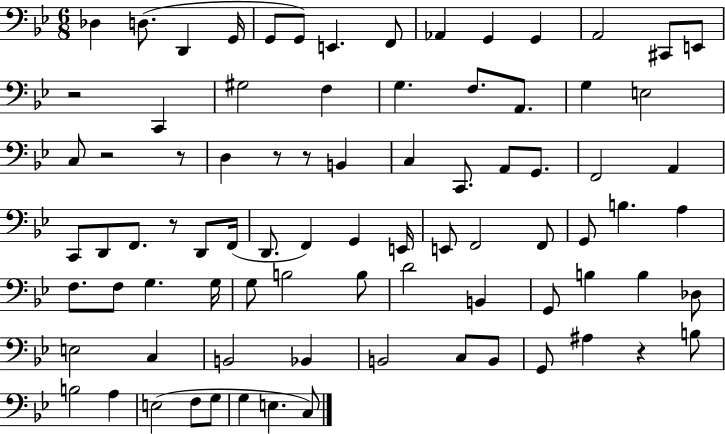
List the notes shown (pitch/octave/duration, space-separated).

Db3/q D3/e. D2/q G2/s G2/e G2/e E2/q. F2/e Ab2/q G2/q G2/q A2/h C#2/e E2/e R/h C2/q G#3/h F3/q G3/q. F3/e. A2/e. G3/q E3/h C3/e R/h R/e D3/q R/e R/e B2/q C3/q C2/e. A2/e G2/e. F2/h A2/q C2/e D2/e F2/e. R/e D2/e F2/s D2/e. F2/q G2/q E2/s E2/e F2/h F2/e G2/e B3/q. A3/q F3/e. F3/e G3/q. G3/s G3/e B3/h B3/e D4/h B2/q G2/e B3/q B3/q Db3/e E3/h C3/q B2/h Bb2/q B2/h C3/e B2/e G2/e A#3/q R/q B3/e B3/h A3/q E3/h F3/e G3/e G3/q E3/q. C3/e